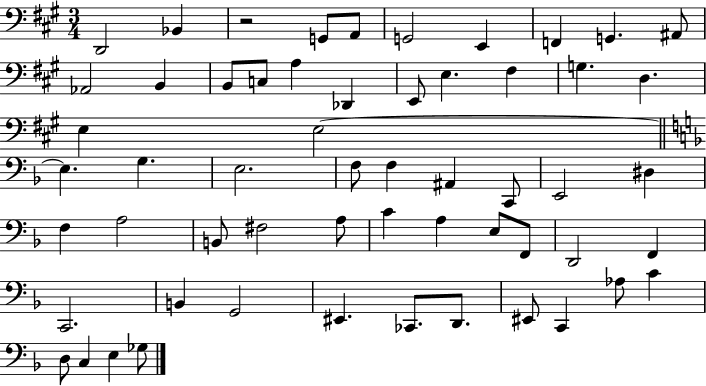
{
  \clef bass
  \numericTimeSignature
  \time 3/4
  \key a \major
  d,2 bes,4 | r2 g,8 a,8 | g,2 e,4 | f,4 g,4. ais,8 | \break aes,2 b,4 | b,8 c8 a4 des,4 | e,8 e4. fis4 | g4. d4. | \break e4 e2~ | \bar "||" \break \key f \major e4. g4. | e2. | f8 f4 ais,4 c,8 | e,2 dis4 | \break f4 a2 | b,8 fis2 a8 | c'4 a4 e8 f,8 | d,2 f,4 | \break c,2. | b,4 g,2 | eis,4. ces,8. d,8. | eis,8 c,4 aes8 c'4 | \break d8 c4 e4 ges8 | \bar "|."
}